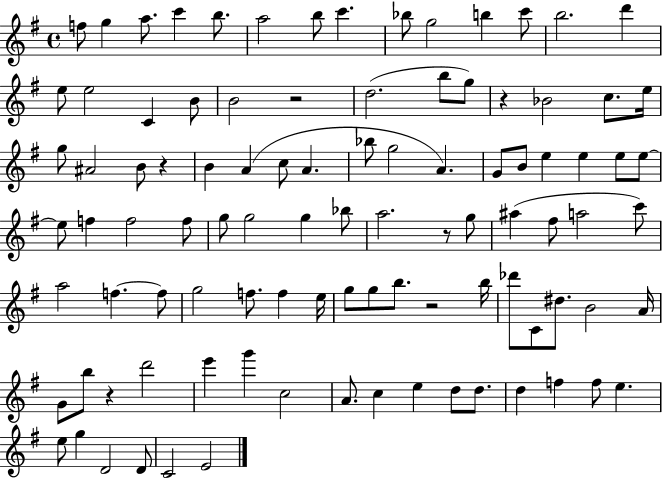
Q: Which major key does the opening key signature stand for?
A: G major